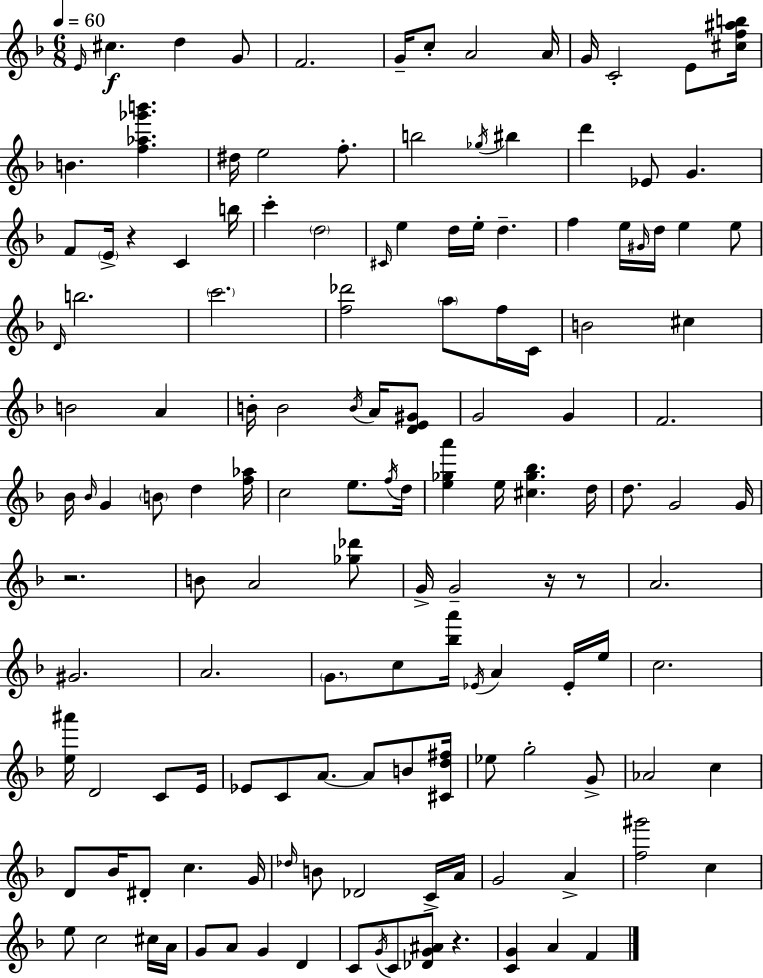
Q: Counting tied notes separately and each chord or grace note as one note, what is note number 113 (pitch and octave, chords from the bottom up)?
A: G4